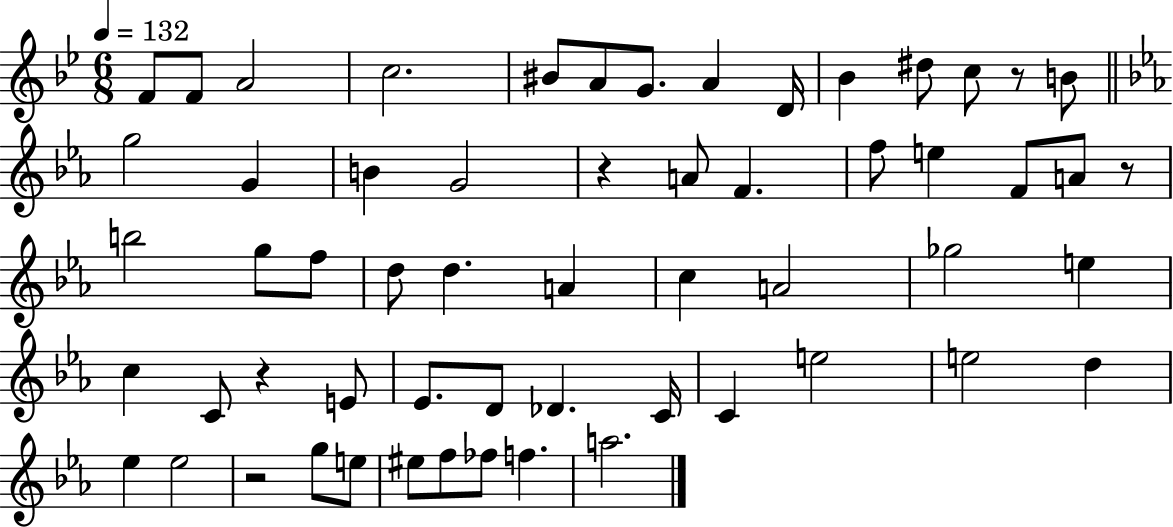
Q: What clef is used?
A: treble